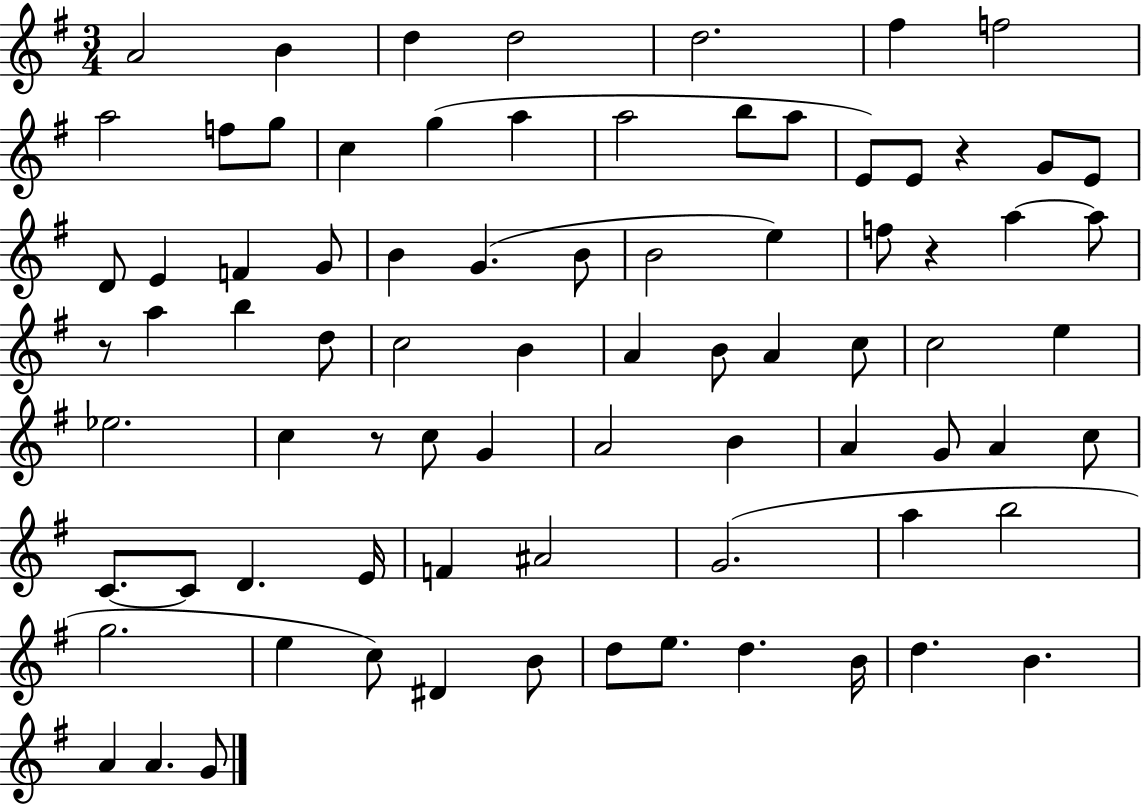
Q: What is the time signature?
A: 3/4